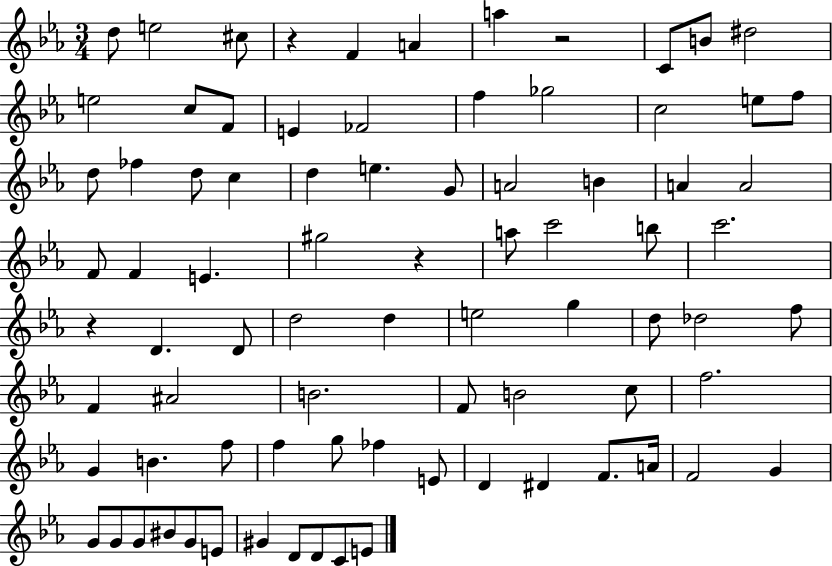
D5/e E5/h C#5/e R/q F4/q A4/q A5/q R/h C4/e B4/e D#5/h E5/h C5/e F4/e E4/q Fb4/h F5/q Gb5/h C5/h E5/e F5/e D5/e Fb5/q D5/e C5/q D5/q E5/q. G4/e A4/h B4/q A4/q A4/h F4/e F4/q E4/q. G#5/h R/q A5/e C6/h B5/e C6/h. R/q D4/q. D4/e D5/h D5/q E5/h G5/q D5/e Db5/h F5/e F4/q A#4/h B4/h. F4/e B4/h C5/e F5/h. G4/q B4/q. F5/e F5/q G5/e Fb5/q E4/e D4/q D#4/q F4/e. A4/s F4/h G4/q G4/e G4/e G4/e B#4/e G4/e E4/e G#4/q D4/e D4/e C4/e E4/e